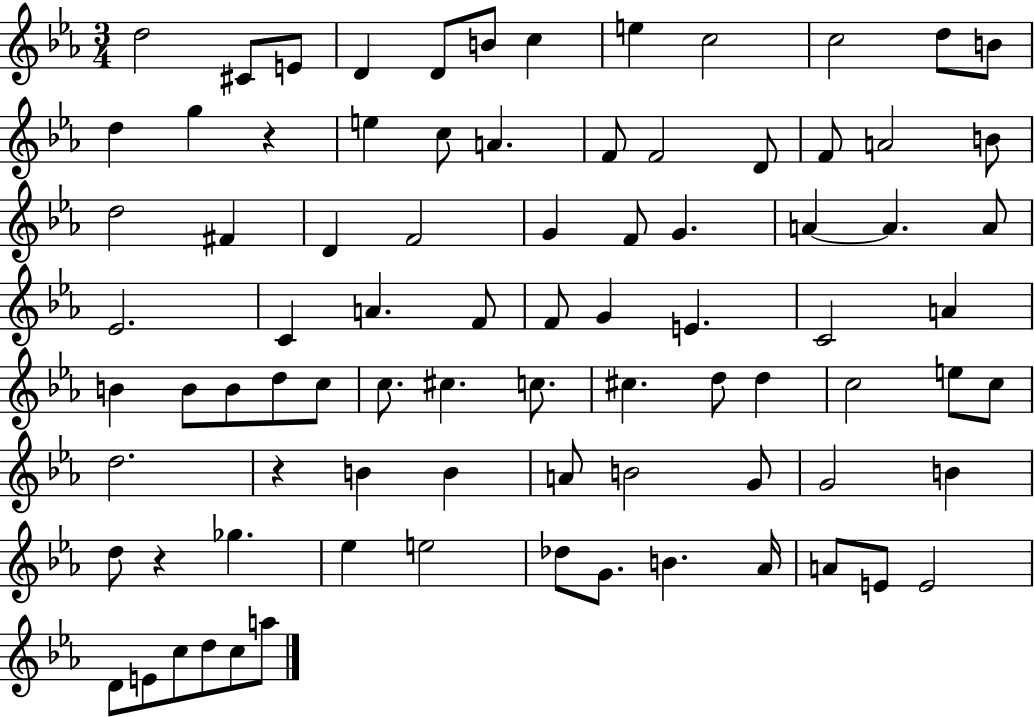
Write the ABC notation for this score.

X:1
T:
M:3/4
L:1/8
K:Eb
d4 ^C =E | D2 D =B c2 | =e2 c4 | c4 d =B |
d2 g2 z2 | =e2 c =A3 | F F4 D | F =A4 =B |
d4 ^F2 | D2 F4 | G2 F G3 | =A2- =A3 =A |
E6 | C2 =A3 F | F G2 =E3 | C4 =A2 |
=B2 =B =B d c | c3/2 ^c3 =c3/2 | ^c3 d d2 | c4 =e c |
d6 | z2 =B2 =B2 | =A =B4 G | G4 =B2 |
d z2 _g3 | e2 =e4 | _d G3/2 =B3 A/2 | =A =E =E4 |
D =E c d c =a |]